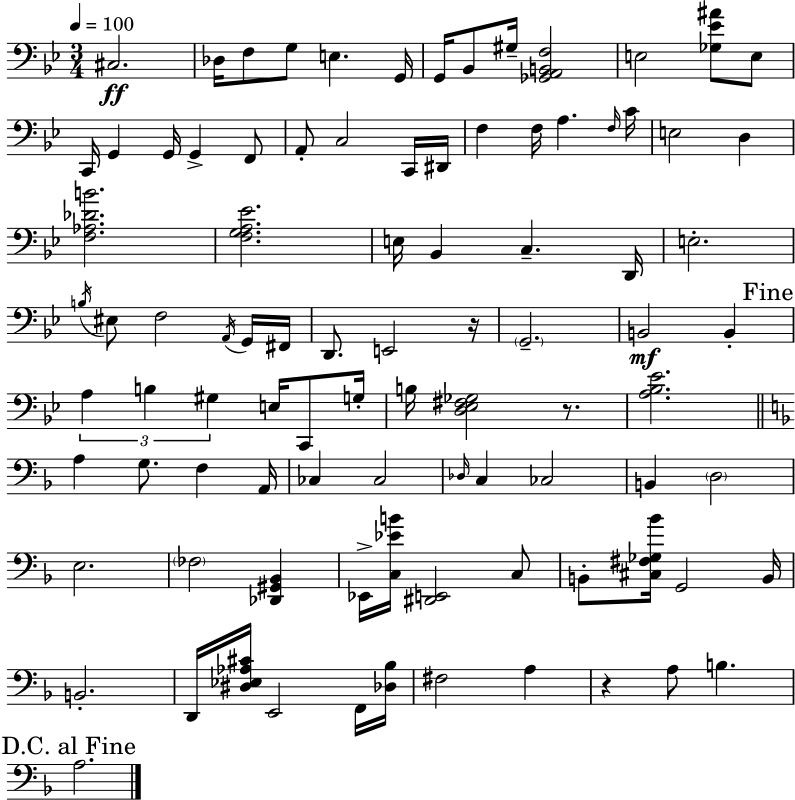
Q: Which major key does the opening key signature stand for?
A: Bb major